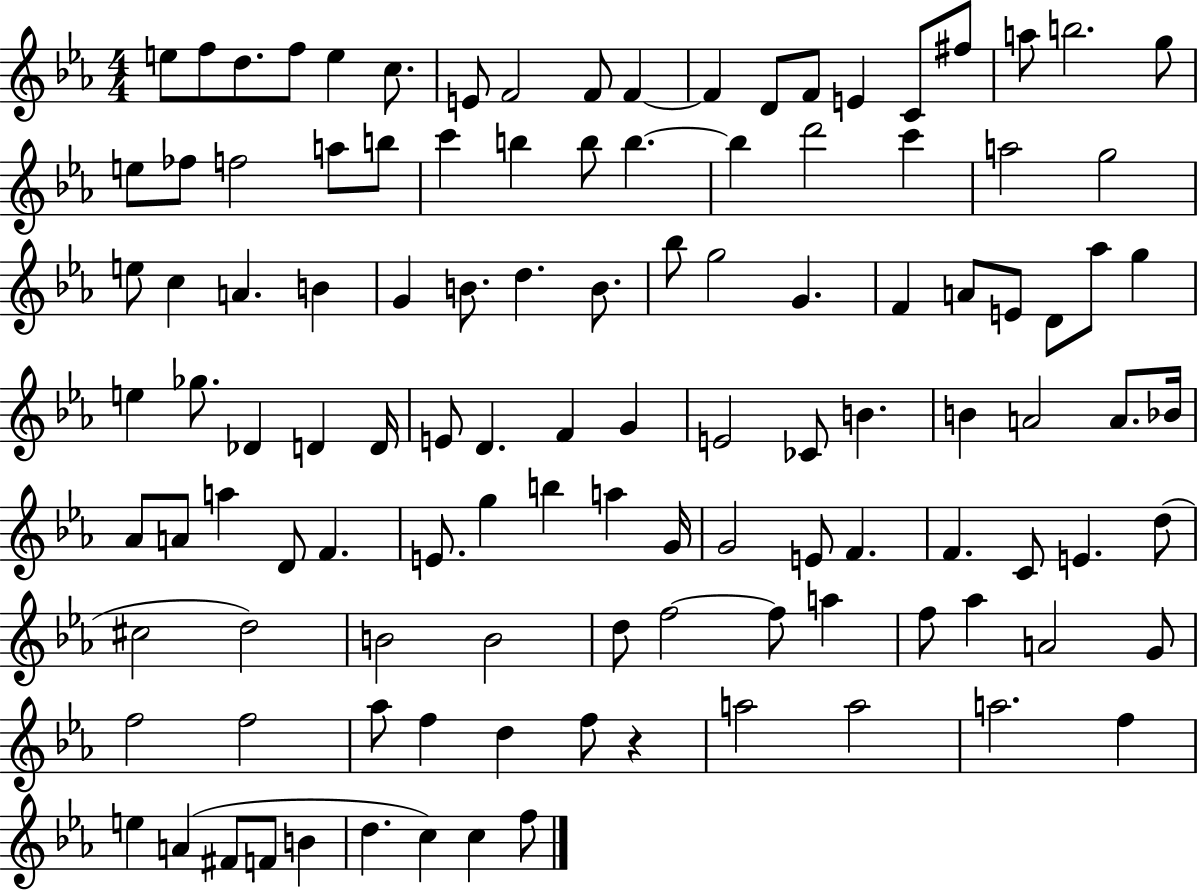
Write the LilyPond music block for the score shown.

{
  \clef treble
  \numericTimeSignature
  \time 4/4
  \key ees \major
  e''8 f''8 d''8. f''8 e''4 c''8. | e'8 f'2 f'8 f'4~ | f'4 d'8 f'8 e'4 c'8 fis''8 | a''8 b''2. g''8 | \break e''8 fes''8 f''2 a''8 b''8 | c'''4 b''4 b''8 b''4.~ | b''4 d'''2 c'''4 | a''2 g''2 | \break e''8 c''4 a'4. b'4 | g'4 b'8. d''4. b'8. | bes''8 g''2 g'4. | f'4 a'8 e'8 d'8 aes''8 g''4 | \break e''4 ges''8. des'4 d'4 d'16 | e'8 d'4. f'4 g'4 | e'2 ces'8 b'4. | b'4 a'2 a'8. bes'16 | \break aes'8 a'8 a''4 d'8 f'4. | e'8. g''4 b''4 a''4 g'16 | g'2 e'8 f'4. | f'4. c'8 e'4. d''8( | \break cis''2 d''2) | b'2 b'2 | d''8 f''2~ f''8 a''4 | f''8 aes''4 a'2 g'8 | \break f''2 f''2 | aes''8 f''4 d''4 f''8 r4 | a''2 a''2 | a''2. f''4 | \break e''4 a'4( fis'8 f'8 b'4 | d''4. c''4) c''4 f''8 | \bar "|."
}